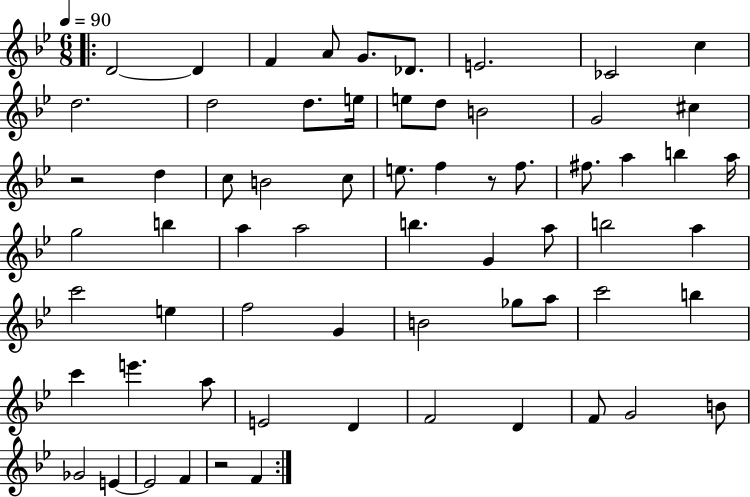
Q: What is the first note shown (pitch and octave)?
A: D4